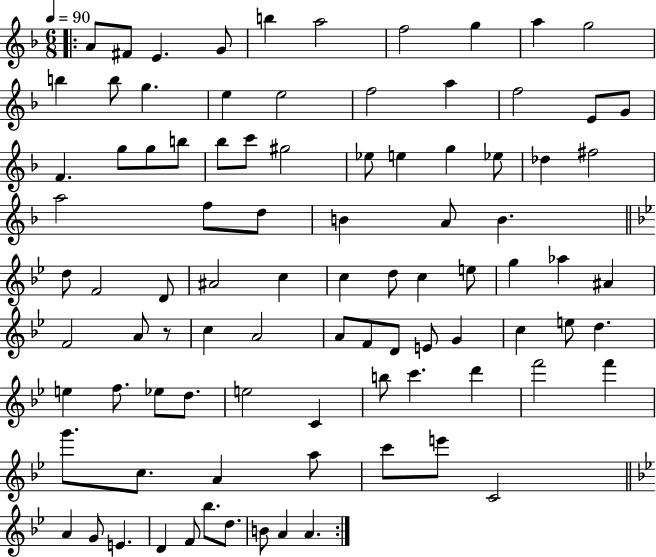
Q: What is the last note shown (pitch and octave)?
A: A4